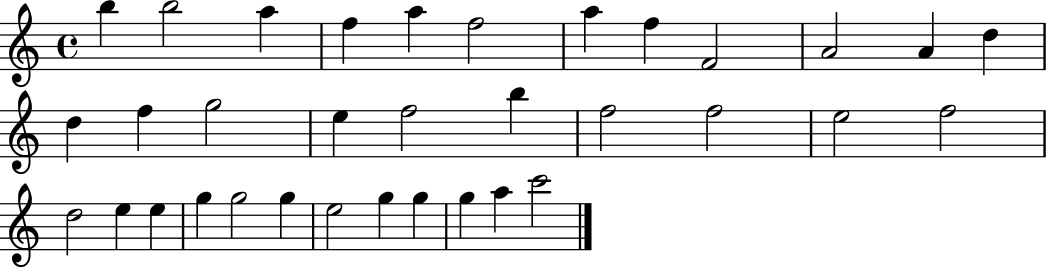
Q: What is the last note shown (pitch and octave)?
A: C6